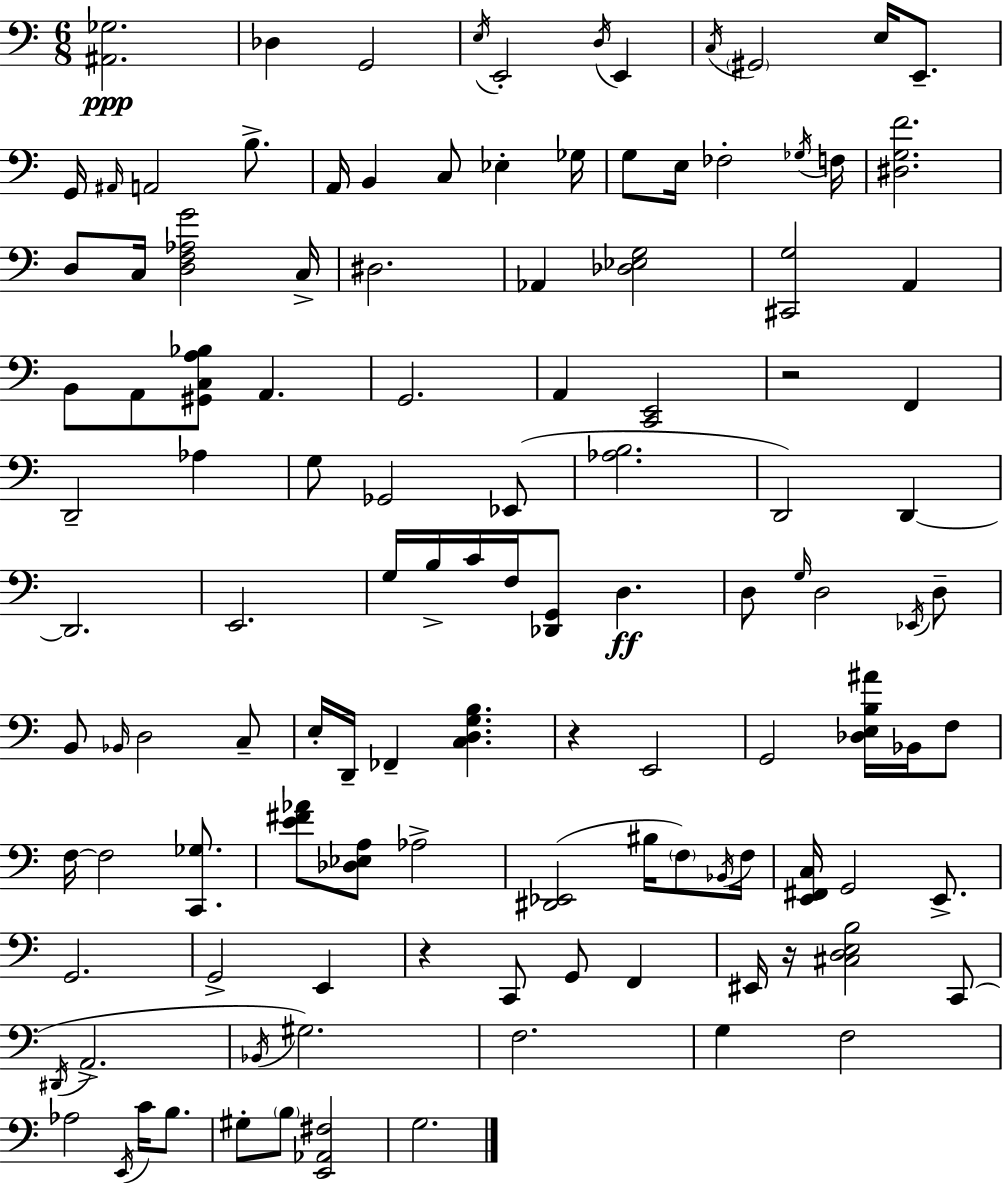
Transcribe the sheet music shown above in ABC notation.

X:1
T:
M:6/8
L:1/8
K:C clef=bass
!ppp![^A,,_G,]6 | _D,2 G,,4 | {/E,/2} .E,,4 {/D,/2} E,,2 | {/C,/2} ^G,,4 E,/2 !tenuto!E,,3/2 |
G,,/2 {^A,,/2} =A,,4 !accent!B,3/2 | A,,/2 B,,2 C, ._E,2 _G,/2 | G, E,/2 ._F,4 {/_G,/2} =F,/2 | [^D,G,F]6 |
D, C,/2 [D,F,_A,G]4 !accent!C,/2 | ^D,6 | _A,,2 [_D,_E,G,]4 | [^C,,G,]4 A,,2 |
B,, A,, [^G,,C,A,_B,] A,,3 | G,,6 | A,,2 [C,,E,,]4 | z4 F,,2 |
!tenuto!D,,4 _A,2 | G, _G,,4 (_E,, | [_A,B,]6 | D,,4) D,,2- |
D,,6 | E,,6 | G,/2 !accent!B,/2 C/2 F,/2 [_D,,G,,] !ff!=D,3 | D, {G,/2} D,4 {/_E,,/2} !tenuto!D, |
B,, {_B,,/2} D,4 !tenuto!C, | .E,/2 !tenuto!D,,/2 !tenuto!_F,,2 [C,D,G,B,]3 | z2 E,,4 | G,,4 [_D,E,B,^A]/2 _B,,/2 F, |
F,/2- F,4 [C,,_G,]3/2 | [E^F_A] [_D,_E,=A,] !accent!_A,4 | ([^D,,_E,,]4 ^B,/2 F,) {/_B,,/2} F,/2 | [E,,^F,,C,]/2 G,,4 !accent!E,,3/2 |
G,,6 | !accent!G,,4 E,,2 | z2 C,, G,, F,,2 | ^E,,/2 z/2 [^C,D,=E,B,]4 (=C,, |
{/^D,,/2} !accent!A,,6 | {/_B,,/2} ^G,6) | F,6 | G,2 F,4 |
_A,4 {/E,,/2} C/2 B,3/2 | .^G, B, [E,,_A,,^F,]4 | G,6 |]